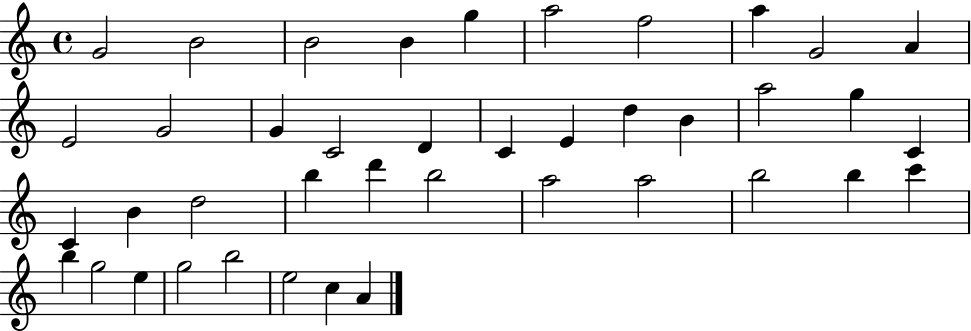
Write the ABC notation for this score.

X:1
T:
M:C
L:1/8
K:C
G4 B4 | B4 B2 g2 | a4 f4 | a2 G4 A2 |
E4 G4 | G2 C4 D2 | C2 E2 d2 B2 | a4 g2 C2 |
C2 B2 d4 | b2 d'2 b4 | a4 a4 | b4 b2 c'2 |
b2 g4 e2 | g4 b4 | e4 c2 A2 |]